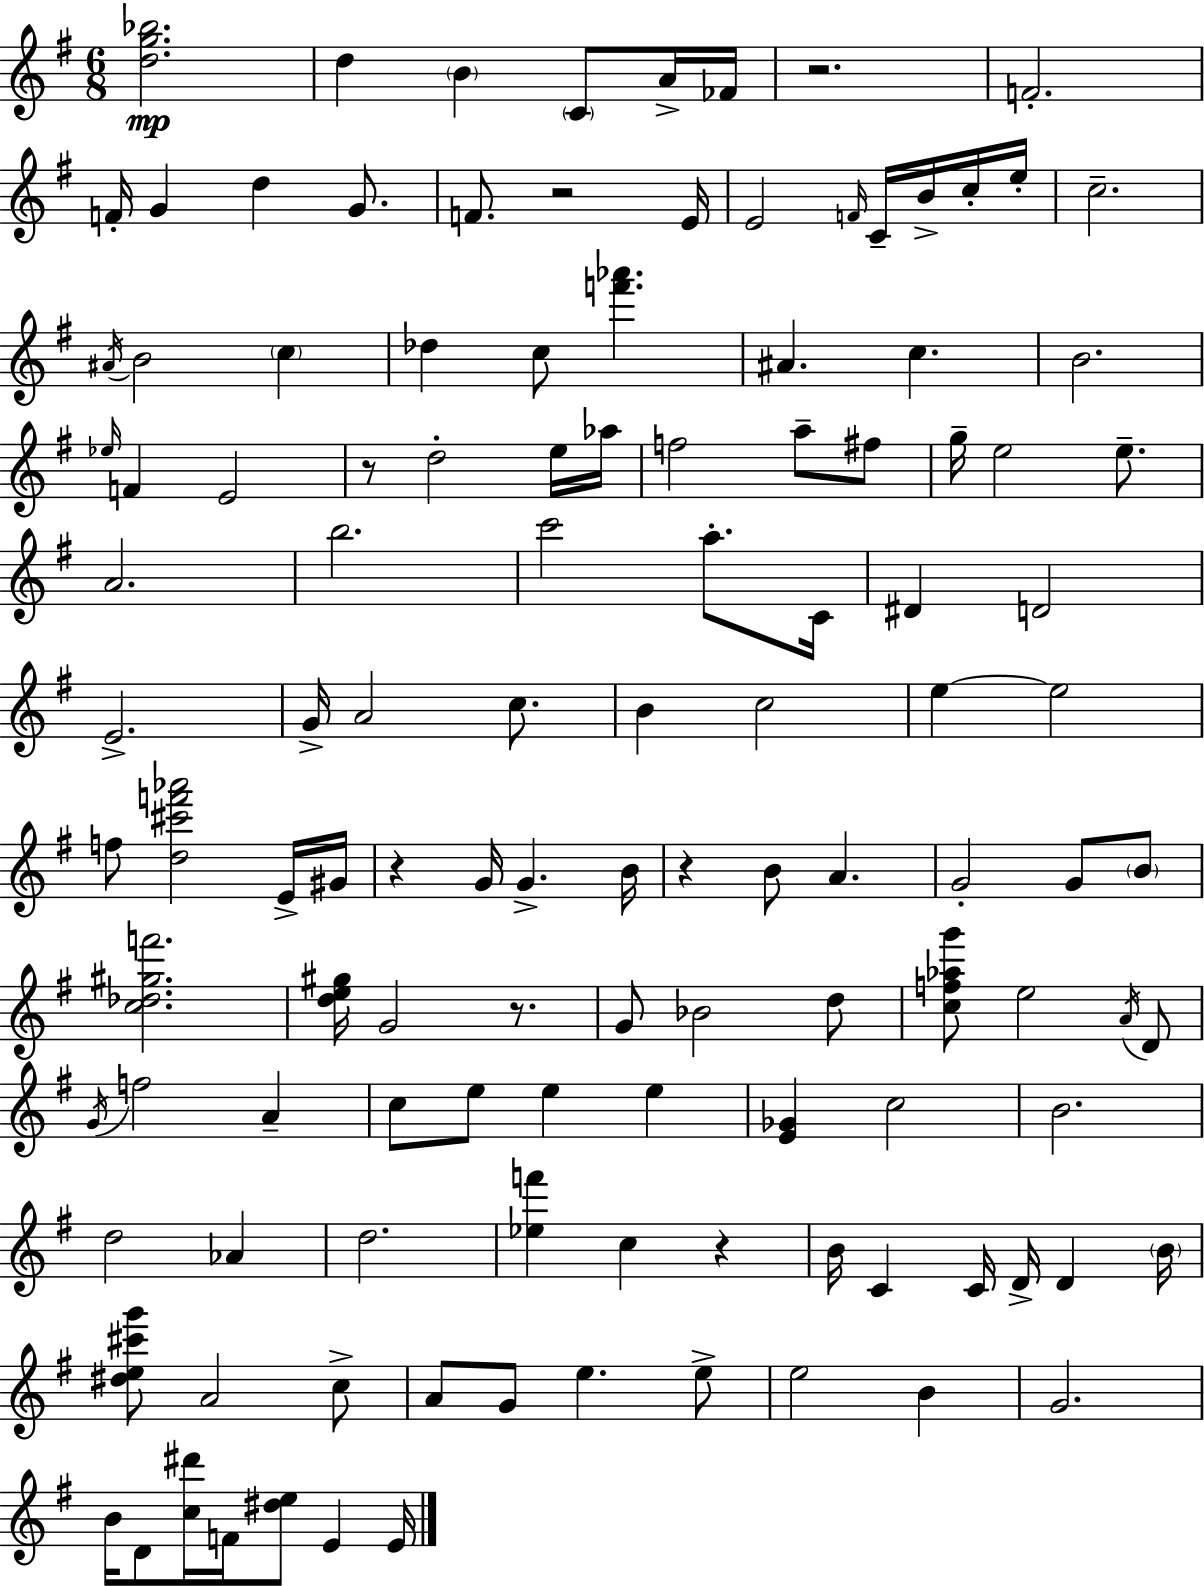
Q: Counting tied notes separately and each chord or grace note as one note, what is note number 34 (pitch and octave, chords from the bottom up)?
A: E5